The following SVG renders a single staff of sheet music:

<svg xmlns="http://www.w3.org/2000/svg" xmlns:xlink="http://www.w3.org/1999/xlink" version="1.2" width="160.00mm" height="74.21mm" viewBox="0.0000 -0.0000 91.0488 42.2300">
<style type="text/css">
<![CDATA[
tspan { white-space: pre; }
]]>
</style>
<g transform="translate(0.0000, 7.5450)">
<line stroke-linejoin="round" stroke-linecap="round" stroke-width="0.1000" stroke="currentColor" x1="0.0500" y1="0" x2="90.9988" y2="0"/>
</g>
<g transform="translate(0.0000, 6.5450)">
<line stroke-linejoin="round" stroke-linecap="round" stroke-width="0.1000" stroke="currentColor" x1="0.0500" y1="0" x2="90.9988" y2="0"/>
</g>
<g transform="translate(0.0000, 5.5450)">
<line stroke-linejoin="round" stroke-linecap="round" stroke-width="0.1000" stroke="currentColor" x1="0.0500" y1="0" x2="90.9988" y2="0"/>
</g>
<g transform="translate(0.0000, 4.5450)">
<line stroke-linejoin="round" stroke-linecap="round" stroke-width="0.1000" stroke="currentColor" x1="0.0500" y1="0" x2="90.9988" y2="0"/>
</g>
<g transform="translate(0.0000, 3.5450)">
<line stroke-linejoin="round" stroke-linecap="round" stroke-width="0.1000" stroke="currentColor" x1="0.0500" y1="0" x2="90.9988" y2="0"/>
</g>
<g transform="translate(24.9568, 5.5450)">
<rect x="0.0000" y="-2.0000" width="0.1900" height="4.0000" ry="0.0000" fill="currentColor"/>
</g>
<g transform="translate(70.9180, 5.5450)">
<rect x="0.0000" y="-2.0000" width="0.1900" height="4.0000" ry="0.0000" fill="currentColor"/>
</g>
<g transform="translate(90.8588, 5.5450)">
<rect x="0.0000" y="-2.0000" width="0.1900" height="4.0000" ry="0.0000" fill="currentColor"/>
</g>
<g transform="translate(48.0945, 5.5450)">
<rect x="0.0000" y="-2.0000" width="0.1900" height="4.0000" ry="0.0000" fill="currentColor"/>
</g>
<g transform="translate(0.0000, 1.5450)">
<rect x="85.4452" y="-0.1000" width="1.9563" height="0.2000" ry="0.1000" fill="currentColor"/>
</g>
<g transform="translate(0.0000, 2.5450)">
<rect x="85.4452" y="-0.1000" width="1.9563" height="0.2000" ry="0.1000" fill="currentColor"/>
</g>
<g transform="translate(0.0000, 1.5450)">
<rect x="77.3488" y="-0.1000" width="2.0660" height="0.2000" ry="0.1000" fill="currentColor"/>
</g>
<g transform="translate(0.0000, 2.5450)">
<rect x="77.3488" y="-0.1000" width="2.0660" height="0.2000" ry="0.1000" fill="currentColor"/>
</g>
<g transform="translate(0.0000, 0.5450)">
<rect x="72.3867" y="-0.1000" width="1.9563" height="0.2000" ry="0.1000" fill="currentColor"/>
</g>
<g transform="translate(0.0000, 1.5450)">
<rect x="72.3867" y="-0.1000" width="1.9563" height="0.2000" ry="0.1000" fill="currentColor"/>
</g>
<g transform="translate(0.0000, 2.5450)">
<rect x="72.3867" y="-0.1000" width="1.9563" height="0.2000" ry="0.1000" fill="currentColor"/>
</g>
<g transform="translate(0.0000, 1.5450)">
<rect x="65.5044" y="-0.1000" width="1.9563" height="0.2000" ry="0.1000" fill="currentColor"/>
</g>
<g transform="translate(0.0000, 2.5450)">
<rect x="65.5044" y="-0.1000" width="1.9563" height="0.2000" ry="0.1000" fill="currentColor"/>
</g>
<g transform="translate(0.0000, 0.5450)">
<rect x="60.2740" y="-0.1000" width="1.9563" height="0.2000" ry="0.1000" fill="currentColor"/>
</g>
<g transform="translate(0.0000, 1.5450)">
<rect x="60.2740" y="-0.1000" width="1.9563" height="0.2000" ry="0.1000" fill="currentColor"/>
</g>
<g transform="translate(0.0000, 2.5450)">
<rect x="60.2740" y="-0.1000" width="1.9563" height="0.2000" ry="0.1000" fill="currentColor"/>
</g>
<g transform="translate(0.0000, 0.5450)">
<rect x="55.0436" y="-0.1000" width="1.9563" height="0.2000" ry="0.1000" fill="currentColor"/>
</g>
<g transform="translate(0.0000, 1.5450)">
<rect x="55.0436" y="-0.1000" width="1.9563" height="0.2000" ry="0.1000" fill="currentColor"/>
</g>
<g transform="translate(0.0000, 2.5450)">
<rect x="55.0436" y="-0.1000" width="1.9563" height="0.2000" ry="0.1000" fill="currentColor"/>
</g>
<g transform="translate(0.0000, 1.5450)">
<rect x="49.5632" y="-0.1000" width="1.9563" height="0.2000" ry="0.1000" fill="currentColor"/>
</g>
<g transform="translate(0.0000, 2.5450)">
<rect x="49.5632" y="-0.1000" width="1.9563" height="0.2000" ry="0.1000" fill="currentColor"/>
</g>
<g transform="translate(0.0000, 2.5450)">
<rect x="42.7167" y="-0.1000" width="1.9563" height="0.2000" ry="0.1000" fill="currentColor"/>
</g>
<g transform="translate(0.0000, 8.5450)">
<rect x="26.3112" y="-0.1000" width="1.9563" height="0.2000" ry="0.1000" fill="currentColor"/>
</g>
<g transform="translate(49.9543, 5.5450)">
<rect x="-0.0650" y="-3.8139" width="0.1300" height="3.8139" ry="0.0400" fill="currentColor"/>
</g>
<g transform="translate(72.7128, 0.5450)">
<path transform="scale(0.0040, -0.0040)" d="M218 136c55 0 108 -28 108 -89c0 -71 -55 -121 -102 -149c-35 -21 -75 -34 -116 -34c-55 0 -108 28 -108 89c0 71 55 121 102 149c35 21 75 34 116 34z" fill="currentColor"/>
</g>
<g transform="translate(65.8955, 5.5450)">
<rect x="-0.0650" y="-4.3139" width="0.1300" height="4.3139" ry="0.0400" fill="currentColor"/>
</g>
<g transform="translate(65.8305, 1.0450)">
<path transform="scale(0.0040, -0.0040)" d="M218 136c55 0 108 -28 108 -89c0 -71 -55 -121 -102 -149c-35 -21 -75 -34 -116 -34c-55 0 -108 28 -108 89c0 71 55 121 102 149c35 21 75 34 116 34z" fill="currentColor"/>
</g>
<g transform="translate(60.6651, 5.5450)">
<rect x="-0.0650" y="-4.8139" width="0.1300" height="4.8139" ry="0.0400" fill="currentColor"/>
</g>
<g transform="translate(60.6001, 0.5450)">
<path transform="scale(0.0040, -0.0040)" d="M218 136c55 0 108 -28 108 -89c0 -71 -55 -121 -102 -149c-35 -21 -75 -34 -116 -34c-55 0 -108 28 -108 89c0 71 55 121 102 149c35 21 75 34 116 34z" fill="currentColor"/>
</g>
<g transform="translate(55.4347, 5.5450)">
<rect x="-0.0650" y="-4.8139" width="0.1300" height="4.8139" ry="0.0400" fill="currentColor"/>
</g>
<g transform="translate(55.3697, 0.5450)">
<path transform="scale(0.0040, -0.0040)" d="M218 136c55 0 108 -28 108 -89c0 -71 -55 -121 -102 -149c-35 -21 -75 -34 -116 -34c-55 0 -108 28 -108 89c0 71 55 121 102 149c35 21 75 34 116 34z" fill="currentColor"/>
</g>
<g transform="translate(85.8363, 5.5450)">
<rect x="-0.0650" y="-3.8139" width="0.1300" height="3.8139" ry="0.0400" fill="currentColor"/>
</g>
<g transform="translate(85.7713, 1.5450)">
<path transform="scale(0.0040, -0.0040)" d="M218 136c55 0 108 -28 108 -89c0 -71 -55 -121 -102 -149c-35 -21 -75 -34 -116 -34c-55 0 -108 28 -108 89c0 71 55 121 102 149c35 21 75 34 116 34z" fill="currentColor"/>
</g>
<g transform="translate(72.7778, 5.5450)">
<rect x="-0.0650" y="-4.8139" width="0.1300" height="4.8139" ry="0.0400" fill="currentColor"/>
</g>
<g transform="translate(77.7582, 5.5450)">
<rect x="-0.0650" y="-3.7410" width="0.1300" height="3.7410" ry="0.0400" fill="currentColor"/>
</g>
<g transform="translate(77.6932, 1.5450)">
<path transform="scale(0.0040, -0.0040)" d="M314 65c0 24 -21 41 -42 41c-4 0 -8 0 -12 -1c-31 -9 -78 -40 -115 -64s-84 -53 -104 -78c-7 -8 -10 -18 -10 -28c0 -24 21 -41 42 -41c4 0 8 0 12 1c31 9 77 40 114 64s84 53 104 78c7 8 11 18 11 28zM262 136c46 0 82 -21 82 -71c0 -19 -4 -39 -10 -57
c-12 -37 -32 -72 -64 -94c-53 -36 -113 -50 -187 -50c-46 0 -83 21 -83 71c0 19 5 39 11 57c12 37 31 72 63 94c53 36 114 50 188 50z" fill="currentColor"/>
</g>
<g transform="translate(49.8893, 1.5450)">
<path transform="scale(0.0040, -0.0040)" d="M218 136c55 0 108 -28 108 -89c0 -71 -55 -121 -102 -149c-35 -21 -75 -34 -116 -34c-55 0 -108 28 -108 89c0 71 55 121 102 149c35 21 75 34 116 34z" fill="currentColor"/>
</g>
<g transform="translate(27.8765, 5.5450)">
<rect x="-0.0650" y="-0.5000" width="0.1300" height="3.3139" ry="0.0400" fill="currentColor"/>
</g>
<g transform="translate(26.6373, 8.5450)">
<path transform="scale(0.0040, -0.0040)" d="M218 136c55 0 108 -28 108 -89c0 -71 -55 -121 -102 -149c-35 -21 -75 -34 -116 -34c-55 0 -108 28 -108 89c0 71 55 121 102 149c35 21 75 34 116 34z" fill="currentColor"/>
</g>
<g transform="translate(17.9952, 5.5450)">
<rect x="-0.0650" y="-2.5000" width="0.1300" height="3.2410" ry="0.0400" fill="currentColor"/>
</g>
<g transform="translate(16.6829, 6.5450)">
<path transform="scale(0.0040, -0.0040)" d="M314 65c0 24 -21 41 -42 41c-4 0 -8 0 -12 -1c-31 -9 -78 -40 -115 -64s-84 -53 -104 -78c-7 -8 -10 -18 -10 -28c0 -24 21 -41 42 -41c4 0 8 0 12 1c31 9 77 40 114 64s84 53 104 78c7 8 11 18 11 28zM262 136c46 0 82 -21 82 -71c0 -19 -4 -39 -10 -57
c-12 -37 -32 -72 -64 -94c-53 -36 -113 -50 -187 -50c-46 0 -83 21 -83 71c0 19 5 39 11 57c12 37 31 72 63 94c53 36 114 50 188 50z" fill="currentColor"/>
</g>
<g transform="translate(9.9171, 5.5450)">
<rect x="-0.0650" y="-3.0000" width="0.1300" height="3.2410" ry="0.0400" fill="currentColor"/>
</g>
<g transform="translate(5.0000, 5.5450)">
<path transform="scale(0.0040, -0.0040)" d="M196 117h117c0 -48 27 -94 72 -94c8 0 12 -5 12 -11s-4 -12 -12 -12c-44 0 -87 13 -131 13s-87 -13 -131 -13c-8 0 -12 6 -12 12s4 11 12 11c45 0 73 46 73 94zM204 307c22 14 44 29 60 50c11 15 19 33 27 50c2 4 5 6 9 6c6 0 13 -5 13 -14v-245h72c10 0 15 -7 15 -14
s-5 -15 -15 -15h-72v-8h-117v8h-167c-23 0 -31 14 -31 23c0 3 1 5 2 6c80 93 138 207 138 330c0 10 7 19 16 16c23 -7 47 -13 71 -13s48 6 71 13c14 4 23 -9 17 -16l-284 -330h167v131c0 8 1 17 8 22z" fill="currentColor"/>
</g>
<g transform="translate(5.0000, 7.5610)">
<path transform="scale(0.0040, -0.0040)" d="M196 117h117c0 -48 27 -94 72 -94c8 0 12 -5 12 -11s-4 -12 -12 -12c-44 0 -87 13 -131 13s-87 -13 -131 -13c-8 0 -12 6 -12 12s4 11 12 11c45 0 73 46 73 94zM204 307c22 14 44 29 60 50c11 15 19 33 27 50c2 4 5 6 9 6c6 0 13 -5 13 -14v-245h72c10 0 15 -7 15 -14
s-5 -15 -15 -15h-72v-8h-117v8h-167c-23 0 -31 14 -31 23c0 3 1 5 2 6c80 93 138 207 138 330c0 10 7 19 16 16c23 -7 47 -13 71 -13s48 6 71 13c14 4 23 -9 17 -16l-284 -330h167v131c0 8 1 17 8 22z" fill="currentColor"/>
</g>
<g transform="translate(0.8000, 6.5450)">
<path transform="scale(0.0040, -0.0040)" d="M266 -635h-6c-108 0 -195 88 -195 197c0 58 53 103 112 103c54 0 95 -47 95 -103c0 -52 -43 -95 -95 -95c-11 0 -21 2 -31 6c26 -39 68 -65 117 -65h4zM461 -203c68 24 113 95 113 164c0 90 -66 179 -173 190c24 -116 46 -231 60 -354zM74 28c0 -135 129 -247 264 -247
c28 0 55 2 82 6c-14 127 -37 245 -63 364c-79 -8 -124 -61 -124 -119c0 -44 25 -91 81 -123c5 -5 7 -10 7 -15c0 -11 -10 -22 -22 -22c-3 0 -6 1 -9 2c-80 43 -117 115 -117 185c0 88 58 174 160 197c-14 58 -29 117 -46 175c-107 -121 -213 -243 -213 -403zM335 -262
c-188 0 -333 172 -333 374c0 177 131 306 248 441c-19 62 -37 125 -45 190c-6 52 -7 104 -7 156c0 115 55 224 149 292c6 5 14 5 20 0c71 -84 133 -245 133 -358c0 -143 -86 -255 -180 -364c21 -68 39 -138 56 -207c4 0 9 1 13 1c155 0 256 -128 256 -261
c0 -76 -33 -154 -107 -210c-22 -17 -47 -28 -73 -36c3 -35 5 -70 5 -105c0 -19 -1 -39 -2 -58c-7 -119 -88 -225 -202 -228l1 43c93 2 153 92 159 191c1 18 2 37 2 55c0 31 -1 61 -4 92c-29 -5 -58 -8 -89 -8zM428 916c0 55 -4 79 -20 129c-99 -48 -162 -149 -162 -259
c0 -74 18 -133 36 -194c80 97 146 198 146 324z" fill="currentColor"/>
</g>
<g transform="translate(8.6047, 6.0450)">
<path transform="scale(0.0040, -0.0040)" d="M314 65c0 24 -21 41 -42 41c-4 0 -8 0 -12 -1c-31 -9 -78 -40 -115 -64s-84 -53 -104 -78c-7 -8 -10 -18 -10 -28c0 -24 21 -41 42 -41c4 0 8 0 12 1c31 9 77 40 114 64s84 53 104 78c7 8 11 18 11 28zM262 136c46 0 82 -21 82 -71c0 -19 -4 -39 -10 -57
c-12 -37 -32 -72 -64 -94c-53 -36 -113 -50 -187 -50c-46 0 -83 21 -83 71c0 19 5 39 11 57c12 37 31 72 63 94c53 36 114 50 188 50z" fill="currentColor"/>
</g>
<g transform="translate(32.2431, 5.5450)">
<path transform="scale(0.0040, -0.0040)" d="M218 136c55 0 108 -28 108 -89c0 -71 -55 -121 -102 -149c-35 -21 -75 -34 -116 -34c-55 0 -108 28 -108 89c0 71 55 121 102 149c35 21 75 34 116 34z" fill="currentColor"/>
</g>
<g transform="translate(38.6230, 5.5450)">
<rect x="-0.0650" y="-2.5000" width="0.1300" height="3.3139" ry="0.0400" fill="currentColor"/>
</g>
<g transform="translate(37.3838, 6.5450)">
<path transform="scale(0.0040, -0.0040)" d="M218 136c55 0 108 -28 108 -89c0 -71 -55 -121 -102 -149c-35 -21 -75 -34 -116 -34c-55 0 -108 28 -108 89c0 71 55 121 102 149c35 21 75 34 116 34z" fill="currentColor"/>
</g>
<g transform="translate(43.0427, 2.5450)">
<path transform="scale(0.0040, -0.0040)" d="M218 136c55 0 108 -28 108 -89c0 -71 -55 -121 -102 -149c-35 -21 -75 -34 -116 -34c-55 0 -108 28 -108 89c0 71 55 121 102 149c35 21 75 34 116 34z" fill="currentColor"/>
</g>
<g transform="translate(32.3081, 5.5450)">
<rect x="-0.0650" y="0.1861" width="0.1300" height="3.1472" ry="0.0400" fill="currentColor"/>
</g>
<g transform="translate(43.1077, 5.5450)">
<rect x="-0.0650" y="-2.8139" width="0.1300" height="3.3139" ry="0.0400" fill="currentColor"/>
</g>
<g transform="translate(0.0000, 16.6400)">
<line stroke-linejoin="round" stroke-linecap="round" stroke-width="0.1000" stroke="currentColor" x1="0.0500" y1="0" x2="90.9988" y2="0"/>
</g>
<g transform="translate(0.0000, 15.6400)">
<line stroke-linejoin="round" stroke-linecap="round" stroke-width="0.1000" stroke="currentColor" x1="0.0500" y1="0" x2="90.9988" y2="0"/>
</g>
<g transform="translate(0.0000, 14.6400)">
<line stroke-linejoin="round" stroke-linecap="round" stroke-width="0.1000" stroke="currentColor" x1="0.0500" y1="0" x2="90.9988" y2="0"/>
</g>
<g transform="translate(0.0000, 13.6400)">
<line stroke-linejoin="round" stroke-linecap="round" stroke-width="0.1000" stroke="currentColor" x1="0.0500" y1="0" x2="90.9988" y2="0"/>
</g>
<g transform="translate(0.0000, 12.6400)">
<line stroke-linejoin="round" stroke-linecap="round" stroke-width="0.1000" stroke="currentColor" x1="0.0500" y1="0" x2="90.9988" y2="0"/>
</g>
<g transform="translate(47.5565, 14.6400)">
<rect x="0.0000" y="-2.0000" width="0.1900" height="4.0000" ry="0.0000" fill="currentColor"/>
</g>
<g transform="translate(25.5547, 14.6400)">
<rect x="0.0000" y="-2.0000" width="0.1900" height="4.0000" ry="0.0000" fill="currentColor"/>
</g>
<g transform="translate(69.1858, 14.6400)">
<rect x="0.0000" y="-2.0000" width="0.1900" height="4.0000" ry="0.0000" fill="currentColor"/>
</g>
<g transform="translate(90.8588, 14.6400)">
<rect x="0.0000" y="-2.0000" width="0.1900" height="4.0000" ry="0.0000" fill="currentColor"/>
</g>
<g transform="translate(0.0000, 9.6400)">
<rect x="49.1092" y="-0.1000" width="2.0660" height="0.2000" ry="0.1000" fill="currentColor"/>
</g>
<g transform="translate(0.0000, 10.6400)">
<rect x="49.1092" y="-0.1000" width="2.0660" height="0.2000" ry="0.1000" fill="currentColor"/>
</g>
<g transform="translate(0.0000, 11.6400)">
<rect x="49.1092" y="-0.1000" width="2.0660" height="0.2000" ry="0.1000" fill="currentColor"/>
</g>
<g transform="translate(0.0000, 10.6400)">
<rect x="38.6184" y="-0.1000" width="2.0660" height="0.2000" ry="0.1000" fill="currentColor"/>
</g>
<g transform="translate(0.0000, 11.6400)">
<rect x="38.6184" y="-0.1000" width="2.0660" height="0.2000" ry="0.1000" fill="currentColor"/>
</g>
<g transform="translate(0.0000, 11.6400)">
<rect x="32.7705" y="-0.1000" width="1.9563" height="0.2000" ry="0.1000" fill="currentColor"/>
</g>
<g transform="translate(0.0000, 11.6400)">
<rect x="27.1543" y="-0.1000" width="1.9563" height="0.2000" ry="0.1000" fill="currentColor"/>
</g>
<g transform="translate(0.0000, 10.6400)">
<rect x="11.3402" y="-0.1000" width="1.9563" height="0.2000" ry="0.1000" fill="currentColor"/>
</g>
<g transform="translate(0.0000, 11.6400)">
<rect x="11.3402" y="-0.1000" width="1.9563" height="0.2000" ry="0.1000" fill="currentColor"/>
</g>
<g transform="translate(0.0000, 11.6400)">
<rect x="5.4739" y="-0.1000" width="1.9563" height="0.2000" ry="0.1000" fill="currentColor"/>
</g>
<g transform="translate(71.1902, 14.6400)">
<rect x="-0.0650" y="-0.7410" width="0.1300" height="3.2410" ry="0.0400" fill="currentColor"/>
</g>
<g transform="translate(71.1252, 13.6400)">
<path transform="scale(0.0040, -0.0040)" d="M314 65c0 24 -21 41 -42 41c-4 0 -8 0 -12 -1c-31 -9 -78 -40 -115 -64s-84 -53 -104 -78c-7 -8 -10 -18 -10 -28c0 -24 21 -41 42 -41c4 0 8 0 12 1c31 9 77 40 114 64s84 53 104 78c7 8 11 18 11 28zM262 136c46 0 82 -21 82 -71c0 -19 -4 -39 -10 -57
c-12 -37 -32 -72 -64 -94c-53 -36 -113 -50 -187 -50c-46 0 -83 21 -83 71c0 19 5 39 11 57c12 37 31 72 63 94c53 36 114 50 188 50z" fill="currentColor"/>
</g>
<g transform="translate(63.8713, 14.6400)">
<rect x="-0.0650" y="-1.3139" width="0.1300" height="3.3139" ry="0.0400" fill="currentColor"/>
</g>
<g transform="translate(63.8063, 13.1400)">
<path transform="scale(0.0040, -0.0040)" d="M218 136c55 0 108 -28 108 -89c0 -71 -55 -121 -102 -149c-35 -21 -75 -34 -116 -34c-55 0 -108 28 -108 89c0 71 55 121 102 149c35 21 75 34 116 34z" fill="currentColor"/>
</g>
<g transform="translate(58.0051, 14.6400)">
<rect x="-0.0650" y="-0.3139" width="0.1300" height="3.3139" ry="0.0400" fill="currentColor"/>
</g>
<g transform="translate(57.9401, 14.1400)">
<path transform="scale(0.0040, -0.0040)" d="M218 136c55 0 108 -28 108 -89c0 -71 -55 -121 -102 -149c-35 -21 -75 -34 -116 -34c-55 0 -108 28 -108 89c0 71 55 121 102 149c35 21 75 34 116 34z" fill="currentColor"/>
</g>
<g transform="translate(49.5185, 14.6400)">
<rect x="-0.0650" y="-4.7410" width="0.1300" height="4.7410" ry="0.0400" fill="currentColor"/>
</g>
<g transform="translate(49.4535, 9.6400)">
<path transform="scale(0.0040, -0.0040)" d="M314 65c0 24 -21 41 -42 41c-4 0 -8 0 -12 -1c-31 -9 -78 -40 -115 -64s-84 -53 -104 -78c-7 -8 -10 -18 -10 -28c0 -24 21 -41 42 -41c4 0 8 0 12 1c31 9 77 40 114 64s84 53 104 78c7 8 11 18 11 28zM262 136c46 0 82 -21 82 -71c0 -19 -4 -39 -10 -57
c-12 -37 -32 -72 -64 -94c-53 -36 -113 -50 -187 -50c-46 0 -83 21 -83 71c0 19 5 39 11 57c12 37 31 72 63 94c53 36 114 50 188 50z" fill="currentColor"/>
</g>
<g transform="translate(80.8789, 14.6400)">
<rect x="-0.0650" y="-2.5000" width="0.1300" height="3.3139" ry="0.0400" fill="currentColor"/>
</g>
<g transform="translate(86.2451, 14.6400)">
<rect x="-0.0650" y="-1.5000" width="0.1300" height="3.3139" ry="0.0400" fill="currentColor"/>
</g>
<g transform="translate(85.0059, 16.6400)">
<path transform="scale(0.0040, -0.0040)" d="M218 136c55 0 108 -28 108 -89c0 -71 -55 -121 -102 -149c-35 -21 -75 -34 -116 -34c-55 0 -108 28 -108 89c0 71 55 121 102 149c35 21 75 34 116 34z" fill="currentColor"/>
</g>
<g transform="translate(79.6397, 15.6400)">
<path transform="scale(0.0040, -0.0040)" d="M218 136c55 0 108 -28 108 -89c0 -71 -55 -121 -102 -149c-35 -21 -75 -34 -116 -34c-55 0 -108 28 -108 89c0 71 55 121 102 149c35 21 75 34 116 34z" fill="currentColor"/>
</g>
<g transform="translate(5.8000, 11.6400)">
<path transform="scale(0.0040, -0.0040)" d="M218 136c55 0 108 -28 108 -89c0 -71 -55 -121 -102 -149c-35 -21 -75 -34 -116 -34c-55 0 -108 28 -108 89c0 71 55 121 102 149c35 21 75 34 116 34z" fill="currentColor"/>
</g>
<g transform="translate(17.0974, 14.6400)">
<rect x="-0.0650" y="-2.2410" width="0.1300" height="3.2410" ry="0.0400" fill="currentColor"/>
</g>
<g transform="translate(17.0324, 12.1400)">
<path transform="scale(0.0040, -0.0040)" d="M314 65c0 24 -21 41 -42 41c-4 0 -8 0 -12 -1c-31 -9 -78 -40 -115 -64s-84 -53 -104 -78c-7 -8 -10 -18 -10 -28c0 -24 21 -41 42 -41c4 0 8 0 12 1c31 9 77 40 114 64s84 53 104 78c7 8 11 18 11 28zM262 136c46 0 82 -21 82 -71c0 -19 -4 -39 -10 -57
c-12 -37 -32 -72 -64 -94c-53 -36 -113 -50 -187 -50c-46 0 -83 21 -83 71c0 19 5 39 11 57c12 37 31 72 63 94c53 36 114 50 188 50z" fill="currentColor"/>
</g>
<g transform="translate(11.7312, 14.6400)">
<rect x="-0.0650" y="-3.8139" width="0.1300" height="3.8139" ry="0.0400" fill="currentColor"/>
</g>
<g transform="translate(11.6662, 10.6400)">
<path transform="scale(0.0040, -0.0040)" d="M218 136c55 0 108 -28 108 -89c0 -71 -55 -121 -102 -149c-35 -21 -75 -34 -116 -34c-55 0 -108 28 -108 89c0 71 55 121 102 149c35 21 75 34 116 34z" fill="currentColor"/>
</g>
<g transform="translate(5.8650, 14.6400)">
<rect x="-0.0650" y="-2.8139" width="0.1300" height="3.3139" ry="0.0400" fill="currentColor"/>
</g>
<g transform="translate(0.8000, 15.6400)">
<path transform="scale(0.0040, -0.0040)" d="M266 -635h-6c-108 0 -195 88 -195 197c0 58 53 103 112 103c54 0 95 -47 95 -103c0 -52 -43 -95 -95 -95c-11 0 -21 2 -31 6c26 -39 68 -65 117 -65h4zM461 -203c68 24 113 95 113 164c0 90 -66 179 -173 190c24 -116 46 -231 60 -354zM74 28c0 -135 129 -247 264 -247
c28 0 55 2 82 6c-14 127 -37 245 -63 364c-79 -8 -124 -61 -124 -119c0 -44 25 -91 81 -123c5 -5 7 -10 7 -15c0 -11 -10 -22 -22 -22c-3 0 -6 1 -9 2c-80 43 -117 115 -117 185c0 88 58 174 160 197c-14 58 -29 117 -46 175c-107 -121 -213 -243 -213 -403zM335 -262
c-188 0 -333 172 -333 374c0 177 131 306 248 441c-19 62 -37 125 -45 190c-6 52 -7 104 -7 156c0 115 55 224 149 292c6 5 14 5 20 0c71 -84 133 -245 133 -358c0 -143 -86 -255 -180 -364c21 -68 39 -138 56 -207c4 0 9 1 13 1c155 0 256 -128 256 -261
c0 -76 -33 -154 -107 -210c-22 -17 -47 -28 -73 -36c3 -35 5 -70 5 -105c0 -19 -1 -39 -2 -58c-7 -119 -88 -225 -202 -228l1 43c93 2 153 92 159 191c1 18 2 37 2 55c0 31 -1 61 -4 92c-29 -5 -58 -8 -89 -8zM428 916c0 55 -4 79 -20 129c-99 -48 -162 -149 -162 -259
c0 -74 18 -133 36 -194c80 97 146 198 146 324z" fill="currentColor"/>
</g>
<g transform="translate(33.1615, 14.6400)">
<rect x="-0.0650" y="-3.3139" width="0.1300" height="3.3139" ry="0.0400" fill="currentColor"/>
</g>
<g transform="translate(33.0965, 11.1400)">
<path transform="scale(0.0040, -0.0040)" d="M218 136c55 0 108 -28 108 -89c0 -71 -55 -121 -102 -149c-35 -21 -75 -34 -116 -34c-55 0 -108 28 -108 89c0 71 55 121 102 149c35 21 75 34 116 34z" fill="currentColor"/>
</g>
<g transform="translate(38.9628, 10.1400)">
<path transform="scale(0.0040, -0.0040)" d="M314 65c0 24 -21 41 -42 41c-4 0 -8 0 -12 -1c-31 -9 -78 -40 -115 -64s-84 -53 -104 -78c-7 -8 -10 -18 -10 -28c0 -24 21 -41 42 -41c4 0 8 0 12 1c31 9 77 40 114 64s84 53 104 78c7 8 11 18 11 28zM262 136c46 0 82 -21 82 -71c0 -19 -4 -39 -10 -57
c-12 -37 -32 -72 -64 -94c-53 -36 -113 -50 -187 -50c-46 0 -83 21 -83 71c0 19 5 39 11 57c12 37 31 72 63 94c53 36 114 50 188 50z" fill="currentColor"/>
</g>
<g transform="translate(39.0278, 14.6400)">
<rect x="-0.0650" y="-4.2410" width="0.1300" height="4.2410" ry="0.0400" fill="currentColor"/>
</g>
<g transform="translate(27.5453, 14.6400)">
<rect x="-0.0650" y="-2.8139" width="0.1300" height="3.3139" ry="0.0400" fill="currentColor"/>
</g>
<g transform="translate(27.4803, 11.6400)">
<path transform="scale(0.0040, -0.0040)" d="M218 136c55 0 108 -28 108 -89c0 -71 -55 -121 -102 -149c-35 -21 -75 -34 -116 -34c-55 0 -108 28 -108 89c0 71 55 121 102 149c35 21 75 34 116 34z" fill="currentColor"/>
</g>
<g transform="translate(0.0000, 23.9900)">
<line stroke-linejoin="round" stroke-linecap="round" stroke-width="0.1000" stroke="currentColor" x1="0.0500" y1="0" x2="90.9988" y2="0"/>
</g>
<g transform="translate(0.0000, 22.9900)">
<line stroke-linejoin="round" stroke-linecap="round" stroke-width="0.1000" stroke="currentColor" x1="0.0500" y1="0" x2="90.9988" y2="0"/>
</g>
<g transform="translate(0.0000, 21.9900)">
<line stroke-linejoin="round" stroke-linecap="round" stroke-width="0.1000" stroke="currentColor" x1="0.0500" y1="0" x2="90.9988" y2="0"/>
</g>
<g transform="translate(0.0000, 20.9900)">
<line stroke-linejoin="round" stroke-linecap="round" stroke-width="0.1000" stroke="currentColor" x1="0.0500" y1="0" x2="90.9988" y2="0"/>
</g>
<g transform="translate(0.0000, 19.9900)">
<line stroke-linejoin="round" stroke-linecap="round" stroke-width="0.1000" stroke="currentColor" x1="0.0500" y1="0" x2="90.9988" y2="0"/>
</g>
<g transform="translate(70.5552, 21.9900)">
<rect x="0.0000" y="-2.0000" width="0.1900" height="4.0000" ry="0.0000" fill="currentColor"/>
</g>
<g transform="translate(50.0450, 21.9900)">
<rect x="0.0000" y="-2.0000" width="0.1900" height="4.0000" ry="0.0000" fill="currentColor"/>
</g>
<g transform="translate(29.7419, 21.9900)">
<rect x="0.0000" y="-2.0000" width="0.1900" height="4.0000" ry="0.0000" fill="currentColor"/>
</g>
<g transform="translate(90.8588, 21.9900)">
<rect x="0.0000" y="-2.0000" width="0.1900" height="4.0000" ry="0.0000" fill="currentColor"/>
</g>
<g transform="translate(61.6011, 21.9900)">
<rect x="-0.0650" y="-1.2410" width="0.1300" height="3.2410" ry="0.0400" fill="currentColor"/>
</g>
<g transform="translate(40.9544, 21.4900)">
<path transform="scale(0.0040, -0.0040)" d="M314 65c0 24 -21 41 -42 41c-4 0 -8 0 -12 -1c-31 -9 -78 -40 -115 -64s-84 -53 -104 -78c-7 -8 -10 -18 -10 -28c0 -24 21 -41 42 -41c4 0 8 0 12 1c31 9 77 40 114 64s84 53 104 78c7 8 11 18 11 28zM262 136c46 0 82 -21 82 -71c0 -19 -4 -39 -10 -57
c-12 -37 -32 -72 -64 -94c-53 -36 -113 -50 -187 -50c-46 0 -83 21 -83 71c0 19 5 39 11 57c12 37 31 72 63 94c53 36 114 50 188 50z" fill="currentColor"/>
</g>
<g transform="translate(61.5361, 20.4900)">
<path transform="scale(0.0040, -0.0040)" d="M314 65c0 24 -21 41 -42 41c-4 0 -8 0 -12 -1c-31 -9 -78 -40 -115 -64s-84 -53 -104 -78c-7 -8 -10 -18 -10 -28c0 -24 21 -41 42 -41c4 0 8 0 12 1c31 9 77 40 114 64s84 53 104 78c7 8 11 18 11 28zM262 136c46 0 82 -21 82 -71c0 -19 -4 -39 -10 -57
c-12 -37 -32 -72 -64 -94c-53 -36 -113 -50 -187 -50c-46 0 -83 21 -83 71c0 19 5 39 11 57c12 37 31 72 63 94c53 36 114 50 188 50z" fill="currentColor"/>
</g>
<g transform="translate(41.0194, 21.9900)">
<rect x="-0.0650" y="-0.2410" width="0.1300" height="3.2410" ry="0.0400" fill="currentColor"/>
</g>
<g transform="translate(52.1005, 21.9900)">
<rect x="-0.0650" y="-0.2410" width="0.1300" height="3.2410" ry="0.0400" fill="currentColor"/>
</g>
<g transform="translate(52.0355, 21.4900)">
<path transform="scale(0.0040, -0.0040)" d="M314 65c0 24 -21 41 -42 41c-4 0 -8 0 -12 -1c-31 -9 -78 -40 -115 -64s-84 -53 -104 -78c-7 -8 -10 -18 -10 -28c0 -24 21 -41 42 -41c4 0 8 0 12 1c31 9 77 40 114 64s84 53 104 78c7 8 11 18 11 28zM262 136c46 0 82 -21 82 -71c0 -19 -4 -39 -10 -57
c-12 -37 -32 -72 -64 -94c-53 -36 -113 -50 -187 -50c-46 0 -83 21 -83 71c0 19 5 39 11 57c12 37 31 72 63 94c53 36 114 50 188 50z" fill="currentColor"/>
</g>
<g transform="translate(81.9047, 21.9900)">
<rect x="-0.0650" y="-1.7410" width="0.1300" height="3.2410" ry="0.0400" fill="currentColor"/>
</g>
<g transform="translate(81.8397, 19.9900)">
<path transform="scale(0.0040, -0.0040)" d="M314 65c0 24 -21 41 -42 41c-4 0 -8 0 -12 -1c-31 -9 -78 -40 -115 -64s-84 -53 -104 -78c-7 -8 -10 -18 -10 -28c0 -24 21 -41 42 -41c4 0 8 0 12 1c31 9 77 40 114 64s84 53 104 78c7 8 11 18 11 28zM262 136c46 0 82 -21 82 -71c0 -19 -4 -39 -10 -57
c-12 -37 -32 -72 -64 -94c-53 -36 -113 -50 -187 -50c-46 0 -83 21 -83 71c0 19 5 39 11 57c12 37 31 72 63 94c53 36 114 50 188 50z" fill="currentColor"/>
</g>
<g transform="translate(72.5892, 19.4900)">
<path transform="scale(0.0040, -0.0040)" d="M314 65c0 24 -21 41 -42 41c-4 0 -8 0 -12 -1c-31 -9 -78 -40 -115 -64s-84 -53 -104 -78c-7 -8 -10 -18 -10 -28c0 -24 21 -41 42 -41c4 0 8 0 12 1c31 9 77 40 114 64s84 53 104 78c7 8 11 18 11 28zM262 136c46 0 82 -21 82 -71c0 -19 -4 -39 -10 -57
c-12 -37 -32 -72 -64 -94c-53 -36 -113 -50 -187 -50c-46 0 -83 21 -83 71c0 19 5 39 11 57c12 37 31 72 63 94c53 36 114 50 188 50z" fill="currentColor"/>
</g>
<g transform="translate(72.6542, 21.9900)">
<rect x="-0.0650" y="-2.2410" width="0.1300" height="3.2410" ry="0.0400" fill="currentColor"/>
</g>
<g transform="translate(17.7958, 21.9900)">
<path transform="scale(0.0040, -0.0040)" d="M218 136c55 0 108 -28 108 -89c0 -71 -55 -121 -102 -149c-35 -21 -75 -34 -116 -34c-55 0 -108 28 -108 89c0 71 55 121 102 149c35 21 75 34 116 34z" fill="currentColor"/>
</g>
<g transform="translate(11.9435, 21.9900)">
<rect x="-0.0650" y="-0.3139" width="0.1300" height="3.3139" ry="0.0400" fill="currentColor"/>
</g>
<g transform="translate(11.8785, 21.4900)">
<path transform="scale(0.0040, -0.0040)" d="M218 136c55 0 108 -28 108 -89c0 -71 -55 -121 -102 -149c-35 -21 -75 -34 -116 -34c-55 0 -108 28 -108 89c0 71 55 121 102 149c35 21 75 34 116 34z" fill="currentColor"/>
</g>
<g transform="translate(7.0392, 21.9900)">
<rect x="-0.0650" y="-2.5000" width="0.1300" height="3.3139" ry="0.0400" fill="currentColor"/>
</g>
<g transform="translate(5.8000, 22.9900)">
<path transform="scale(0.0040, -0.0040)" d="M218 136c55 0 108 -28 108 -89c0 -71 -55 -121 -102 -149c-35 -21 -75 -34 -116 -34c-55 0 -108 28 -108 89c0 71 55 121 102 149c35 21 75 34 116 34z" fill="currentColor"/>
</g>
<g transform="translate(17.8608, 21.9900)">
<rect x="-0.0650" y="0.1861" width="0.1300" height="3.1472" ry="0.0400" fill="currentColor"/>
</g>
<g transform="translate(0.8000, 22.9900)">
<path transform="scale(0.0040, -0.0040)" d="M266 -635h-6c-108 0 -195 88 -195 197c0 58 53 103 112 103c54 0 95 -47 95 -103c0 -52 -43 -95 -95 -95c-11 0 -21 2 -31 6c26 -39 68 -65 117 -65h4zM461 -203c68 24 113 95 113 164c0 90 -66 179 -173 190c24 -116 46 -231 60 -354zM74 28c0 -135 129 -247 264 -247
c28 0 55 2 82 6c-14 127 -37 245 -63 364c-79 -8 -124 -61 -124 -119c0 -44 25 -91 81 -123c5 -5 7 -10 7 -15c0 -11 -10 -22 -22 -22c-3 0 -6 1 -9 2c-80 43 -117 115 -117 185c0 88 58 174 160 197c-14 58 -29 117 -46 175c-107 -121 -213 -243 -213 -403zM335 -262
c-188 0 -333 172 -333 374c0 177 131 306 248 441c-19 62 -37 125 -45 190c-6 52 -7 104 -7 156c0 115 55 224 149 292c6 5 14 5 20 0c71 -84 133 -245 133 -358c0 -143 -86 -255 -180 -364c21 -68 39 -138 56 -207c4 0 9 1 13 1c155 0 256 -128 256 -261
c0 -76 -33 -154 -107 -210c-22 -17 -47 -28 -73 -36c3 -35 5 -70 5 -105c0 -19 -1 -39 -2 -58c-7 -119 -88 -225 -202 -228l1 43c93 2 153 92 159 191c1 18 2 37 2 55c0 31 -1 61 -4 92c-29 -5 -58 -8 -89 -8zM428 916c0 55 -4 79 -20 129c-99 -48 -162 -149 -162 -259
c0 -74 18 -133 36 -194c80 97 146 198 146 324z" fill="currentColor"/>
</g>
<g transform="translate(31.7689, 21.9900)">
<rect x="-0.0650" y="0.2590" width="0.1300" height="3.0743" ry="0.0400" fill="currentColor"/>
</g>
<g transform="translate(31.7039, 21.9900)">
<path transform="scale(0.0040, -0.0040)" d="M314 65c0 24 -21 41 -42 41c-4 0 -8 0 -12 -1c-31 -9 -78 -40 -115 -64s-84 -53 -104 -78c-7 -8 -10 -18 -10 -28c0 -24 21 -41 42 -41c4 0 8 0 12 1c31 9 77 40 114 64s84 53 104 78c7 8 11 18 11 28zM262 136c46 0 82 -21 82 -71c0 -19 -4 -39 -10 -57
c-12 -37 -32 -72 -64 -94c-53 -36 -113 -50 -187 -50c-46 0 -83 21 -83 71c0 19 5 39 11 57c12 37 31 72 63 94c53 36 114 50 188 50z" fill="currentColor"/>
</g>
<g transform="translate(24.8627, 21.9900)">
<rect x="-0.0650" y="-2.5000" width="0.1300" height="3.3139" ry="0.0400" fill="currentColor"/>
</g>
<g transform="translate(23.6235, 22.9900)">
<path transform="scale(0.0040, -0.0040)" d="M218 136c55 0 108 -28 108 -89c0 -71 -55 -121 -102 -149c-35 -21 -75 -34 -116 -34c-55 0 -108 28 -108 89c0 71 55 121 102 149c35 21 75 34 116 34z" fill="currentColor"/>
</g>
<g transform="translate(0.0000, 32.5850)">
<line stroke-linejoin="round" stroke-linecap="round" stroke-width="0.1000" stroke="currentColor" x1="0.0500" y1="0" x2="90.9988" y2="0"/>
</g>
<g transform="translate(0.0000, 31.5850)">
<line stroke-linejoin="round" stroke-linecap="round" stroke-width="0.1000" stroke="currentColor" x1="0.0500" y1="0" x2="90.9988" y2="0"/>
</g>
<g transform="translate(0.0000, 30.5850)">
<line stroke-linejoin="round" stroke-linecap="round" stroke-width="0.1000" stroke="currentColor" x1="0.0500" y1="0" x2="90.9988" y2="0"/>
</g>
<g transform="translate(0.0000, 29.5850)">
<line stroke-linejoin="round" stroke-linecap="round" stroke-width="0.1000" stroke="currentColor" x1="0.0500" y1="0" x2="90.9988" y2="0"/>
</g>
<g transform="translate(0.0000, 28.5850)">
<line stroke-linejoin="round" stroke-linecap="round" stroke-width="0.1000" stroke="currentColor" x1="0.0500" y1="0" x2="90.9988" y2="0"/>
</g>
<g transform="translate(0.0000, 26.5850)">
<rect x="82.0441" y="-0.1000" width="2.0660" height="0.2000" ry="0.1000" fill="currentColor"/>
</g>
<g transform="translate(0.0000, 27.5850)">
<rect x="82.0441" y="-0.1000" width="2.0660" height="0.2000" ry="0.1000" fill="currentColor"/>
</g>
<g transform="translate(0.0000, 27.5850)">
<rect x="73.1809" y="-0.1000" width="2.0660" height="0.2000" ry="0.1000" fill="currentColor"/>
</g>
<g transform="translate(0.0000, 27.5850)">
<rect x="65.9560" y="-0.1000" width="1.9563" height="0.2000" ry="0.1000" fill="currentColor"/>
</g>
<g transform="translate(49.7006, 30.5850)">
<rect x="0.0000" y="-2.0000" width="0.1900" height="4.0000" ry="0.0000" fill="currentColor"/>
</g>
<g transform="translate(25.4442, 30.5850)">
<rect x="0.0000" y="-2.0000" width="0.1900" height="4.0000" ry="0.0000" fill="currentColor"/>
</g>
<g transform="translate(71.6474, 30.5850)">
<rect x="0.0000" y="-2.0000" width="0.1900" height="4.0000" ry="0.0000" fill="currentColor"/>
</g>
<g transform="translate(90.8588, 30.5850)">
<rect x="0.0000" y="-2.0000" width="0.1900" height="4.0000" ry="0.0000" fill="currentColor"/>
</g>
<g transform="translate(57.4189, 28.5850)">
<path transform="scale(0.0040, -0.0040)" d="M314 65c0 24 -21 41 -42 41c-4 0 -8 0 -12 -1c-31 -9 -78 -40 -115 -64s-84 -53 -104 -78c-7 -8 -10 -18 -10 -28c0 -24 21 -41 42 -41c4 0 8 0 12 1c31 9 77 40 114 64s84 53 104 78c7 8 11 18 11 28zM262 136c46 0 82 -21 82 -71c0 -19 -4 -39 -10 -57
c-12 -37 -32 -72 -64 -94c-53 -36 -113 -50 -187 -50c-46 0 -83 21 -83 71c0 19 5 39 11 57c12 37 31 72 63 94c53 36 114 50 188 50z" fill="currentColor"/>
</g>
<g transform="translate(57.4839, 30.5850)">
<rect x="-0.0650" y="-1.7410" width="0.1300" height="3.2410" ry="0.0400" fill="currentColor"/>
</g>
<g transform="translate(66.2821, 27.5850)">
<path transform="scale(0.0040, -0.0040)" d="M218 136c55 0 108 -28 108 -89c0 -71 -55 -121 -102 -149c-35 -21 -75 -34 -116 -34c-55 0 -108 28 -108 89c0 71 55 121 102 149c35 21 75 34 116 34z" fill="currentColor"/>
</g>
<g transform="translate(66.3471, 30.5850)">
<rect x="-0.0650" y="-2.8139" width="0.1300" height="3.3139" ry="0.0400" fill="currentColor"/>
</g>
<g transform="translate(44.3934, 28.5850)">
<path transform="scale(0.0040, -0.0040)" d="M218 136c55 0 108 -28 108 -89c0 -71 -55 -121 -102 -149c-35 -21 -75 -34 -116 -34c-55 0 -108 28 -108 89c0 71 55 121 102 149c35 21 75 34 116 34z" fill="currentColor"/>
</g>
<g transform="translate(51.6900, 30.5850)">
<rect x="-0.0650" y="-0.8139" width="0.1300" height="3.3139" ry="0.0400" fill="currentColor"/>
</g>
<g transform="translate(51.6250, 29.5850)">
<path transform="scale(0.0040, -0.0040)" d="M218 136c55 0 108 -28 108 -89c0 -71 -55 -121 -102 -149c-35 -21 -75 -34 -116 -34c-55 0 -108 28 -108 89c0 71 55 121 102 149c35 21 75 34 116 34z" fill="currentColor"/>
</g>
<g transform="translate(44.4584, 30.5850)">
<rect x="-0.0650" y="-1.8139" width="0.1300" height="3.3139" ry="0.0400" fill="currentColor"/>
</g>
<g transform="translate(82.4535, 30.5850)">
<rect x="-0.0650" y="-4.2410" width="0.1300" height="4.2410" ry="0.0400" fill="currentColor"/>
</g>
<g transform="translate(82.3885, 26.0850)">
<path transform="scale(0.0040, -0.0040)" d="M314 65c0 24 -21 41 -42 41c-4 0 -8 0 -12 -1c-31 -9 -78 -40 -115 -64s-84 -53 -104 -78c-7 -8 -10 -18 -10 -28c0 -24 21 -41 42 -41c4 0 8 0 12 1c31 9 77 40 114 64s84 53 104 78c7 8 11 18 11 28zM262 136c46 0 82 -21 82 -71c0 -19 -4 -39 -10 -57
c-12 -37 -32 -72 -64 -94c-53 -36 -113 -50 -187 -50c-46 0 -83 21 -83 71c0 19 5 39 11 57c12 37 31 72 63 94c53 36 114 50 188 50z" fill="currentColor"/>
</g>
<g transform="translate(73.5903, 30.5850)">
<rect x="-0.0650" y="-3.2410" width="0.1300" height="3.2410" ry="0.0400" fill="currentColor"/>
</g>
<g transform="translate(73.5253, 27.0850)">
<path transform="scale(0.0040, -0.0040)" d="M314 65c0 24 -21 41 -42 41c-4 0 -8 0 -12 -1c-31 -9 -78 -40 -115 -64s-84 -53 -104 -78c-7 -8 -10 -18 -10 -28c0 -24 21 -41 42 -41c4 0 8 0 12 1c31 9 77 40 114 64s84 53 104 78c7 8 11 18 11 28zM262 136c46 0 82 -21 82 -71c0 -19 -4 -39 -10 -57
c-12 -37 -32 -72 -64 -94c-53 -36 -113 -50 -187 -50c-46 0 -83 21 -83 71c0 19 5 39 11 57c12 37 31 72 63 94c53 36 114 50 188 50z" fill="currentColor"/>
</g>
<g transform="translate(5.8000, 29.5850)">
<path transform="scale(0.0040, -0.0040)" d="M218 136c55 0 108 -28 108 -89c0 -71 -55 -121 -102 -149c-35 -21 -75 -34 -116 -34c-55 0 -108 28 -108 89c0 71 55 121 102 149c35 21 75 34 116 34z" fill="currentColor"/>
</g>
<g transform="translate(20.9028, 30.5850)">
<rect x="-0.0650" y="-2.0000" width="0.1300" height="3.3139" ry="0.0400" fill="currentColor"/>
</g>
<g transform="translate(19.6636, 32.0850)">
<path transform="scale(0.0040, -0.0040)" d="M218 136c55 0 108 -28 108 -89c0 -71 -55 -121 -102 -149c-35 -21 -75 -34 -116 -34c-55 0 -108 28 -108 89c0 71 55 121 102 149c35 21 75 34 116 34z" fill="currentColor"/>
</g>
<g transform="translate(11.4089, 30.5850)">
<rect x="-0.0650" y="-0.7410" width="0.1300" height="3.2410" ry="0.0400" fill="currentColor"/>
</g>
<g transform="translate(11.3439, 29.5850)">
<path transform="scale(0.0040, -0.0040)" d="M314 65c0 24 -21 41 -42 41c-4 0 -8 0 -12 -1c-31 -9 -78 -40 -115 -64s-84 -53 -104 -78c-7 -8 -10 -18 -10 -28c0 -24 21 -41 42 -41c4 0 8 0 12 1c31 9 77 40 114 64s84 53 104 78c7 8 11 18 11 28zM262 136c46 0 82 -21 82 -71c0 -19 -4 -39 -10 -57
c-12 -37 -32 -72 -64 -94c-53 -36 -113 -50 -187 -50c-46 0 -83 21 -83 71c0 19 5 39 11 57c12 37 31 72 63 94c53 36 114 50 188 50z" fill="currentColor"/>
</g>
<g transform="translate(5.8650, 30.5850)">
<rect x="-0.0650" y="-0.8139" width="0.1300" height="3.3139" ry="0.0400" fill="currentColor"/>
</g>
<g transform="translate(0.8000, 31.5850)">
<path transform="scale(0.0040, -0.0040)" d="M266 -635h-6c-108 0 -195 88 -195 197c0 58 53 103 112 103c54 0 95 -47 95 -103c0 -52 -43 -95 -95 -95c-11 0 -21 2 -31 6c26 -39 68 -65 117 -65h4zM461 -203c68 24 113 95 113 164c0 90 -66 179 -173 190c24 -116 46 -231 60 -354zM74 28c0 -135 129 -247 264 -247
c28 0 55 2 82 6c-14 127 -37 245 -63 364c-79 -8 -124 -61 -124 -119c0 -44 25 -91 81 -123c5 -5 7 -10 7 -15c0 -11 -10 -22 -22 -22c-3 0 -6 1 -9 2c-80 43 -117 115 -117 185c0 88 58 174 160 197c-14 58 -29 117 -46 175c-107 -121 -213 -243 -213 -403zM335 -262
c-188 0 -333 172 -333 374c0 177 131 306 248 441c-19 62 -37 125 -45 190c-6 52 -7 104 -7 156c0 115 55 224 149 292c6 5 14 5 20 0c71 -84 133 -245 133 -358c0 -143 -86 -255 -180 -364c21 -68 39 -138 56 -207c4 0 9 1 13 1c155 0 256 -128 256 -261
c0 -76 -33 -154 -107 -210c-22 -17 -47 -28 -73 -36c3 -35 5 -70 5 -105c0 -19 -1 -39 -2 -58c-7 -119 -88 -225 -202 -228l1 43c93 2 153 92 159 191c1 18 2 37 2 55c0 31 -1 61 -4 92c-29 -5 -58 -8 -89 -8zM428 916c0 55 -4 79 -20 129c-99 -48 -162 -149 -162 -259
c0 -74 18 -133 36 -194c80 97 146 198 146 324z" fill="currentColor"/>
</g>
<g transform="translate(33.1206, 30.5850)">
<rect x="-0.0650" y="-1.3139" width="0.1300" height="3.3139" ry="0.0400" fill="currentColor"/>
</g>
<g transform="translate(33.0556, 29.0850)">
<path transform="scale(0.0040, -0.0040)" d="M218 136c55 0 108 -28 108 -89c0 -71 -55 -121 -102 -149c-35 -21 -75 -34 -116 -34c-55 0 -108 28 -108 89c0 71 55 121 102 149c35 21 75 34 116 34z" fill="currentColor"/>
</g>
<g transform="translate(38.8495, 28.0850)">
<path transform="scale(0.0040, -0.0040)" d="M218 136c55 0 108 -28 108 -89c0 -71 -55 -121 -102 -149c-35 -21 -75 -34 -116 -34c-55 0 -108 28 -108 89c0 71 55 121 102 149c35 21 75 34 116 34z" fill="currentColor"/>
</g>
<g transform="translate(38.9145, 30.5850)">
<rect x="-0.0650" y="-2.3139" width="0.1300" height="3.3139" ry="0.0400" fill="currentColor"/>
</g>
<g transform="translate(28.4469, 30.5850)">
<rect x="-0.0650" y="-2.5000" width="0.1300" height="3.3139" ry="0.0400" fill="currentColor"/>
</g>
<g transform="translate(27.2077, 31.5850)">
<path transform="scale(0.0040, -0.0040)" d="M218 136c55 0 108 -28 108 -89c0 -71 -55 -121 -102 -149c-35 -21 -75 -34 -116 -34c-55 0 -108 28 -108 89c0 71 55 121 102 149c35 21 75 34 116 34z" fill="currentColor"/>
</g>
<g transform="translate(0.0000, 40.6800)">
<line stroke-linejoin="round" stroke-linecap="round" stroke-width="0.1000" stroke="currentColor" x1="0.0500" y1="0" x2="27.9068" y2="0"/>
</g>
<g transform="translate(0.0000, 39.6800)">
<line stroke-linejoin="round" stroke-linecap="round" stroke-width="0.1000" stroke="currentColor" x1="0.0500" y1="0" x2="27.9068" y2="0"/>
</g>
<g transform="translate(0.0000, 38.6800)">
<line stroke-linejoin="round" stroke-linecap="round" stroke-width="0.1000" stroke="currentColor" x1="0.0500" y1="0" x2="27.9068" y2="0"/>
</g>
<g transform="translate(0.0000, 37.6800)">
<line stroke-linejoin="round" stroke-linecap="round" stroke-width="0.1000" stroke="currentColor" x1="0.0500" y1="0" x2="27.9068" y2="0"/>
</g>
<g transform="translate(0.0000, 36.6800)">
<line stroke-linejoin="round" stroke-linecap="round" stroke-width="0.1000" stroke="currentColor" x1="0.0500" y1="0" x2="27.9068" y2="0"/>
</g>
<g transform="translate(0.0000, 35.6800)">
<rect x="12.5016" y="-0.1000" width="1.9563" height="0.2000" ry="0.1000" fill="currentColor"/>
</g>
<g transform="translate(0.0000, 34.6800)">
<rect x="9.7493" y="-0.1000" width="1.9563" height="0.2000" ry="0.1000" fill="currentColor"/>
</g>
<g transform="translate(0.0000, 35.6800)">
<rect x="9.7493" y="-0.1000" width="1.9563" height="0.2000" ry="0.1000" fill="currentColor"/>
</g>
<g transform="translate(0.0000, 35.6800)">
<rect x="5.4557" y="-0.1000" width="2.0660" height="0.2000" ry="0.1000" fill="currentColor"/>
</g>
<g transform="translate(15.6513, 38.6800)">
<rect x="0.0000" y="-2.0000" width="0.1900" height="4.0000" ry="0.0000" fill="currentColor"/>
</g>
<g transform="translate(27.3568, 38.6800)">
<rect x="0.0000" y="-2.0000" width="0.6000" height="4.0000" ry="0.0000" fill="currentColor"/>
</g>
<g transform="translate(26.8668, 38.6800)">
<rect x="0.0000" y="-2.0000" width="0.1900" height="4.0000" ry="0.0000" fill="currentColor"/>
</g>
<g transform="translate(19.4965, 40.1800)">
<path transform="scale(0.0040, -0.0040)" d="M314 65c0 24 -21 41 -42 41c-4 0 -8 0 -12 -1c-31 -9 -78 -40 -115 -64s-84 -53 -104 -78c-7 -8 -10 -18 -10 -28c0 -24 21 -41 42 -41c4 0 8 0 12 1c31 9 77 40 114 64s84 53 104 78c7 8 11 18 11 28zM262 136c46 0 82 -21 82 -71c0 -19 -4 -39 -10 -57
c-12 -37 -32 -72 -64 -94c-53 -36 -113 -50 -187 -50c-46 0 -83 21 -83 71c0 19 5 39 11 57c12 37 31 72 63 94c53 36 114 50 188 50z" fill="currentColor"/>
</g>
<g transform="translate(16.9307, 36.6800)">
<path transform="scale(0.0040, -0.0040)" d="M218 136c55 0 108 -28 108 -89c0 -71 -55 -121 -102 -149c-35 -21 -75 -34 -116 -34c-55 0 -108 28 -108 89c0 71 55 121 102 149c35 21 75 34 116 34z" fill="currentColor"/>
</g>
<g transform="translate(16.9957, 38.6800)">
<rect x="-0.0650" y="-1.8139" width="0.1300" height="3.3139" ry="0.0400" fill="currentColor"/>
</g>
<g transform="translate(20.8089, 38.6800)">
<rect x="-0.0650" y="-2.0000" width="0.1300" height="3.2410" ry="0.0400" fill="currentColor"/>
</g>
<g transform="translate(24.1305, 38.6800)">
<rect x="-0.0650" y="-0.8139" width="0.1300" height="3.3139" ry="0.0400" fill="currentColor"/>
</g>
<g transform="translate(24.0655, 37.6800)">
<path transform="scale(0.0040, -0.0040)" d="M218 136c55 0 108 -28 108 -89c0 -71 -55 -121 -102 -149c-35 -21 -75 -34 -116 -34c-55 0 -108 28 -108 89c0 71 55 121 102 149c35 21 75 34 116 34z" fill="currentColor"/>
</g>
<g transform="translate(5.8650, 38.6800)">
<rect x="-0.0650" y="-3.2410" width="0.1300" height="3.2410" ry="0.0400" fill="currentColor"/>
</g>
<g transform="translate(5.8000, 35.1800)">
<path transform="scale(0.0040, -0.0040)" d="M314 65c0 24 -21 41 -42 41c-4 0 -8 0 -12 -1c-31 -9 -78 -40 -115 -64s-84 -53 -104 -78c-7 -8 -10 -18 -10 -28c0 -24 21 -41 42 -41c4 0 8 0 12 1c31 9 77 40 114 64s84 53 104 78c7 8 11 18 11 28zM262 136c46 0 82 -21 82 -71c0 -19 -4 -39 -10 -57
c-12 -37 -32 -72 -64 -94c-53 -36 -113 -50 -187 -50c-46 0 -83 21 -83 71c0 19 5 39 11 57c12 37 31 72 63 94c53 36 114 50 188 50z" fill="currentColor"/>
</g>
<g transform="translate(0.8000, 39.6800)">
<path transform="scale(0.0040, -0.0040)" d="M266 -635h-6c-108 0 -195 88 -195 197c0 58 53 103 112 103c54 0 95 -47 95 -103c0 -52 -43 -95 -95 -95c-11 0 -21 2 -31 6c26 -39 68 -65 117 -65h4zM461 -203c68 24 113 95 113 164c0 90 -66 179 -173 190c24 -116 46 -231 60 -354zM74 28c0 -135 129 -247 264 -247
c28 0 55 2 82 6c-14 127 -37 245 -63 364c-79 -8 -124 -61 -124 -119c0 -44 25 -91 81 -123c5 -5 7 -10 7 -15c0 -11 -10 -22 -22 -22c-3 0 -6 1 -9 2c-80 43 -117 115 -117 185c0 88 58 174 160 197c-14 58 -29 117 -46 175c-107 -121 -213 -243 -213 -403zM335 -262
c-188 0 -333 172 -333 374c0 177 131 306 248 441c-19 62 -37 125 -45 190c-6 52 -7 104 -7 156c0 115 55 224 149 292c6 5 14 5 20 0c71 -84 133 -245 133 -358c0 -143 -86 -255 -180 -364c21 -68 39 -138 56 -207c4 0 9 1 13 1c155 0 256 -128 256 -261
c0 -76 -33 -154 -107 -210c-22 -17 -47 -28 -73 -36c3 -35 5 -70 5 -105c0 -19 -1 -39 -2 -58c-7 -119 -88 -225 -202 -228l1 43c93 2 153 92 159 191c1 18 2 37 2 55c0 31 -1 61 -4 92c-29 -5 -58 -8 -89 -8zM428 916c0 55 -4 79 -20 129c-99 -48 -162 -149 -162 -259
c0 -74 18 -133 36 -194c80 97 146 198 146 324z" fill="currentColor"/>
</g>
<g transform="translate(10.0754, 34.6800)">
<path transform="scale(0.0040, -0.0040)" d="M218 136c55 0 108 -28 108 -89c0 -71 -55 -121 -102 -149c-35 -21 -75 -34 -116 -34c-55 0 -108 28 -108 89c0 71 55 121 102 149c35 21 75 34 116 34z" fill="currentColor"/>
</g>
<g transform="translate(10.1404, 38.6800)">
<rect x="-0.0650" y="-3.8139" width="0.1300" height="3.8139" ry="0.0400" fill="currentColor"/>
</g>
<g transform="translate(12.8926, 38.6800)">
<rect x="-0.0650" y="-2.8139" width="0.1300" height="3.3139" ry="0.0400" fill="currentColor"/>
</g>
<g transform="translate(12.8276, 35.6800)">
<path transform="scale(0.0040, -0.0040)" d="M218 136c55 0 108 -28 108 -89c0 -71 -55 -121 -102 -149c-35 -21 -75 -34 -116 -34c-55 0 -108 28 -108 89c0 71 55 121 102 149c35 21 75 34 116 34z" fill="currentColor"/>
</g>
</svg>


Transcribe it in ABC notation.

X:1
T:
M:4/4
L:1/8
K:C
A4 G4 | C2 B2 G2 a2 | c'2 e'2 e'2 d'2 | e'2 c'4 c'2 |
a2 c'2 g4 | a2 b2 d'4 | e'4 c2 e2 | d4 G2 E2 |
G2 c2 B2 G2 | B4 c4 | c4 e4 | g4 f4 |
d2 d4 F2 | G2 e2 g2 f2 | d2 f4 a2 | b4 d'4 |
b4 c'2 a2 | f2 F4 d2 |]